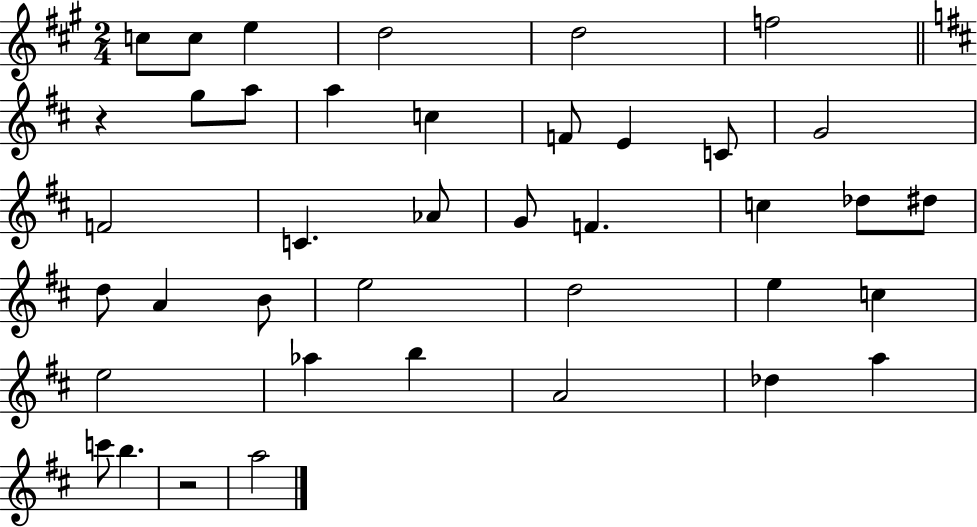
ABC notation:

X:1
T:
M:2/4
L:1/8
K:A
=c =c e2 | d4 | d4 | =f4 ||
K:D
z2 g a | a2 =c2 | =F E2 =C | G4 |
=F4 | =C3 _A | G =F3 | =c2 _d ^d |
d A2 B | e4 | d4 | e2 =c2 |
e4 | _a2 b2 | A4 | _d2 a2 |
=c' b3 | z4 | a4 |]